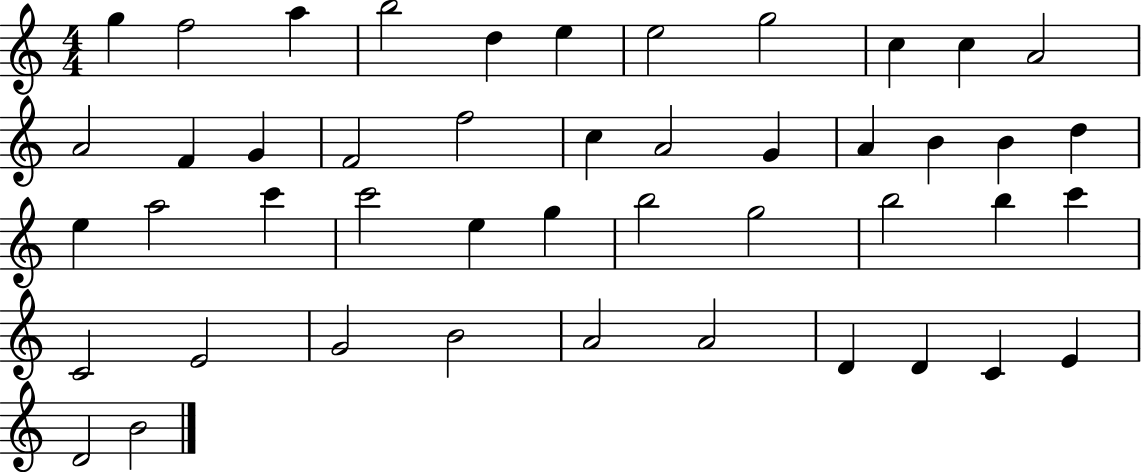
G5/q F5/h A5/q B5/h D5/q E5/q E5/h G5/h C5/q C5/q A4/h A4/h F4/q G4/q F4/h F5/h C5/q A4/h G4/q A4/q B4/q B4/q D5/q E5/q A5/h C6/q C6/h E5/q G5/q B5/h G5/h B5/h B5/q C6/q C4/h E4/h G4/h B4/h A4/h A4/h D4/q D4/q C4/q E4/q D4/h B4/h